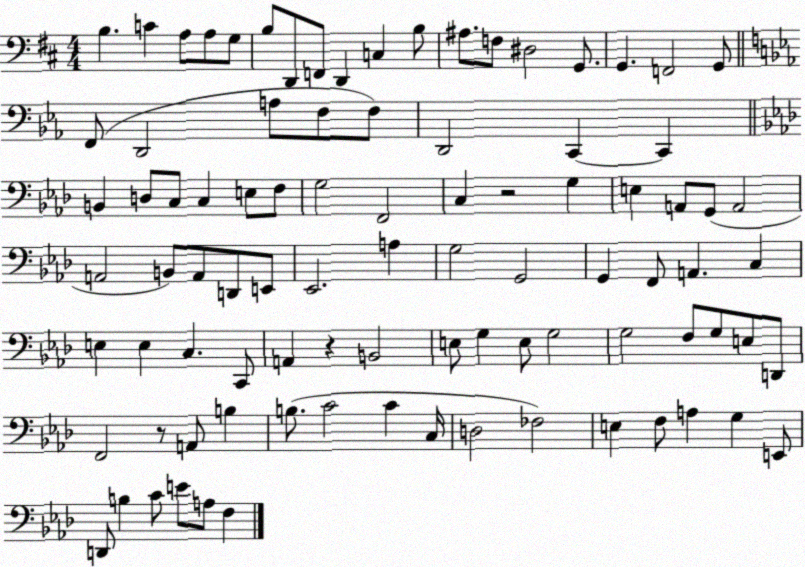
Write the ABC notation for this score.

X:1
T:
M:4/4
L:1/8
K:D clef=bass
B,3 =C2 A, A, G, | B, D,, =F,, D,,2 =C,2 B, | ^A,3/2 =F, ^D,4 G,,3/2 | G,,3 =F,,4 G,, ||
K:Cm clef=bass
(F,, D,,4 =A, F, F,) | D,,4 C,,2- C,,2 ||
K:Ab clef=bass
=B,,2 =D, C, C,2 =E, F, | G,4 F,,4 | C,2 z4 G,2 | =E,2 =A,, (G,, =A,,4 |
=A,,4 =B,,) =A,, =D,, =E,, | E,,6 =A,2 | G,4 G,,4 | G,,2 F,, =A,,3 C,2 |
=E,2 =E,2 C,3 C,, | =A,,2 z2 =B,,4 | =E, G,2 =E, G,4 | G,4 F, G, =E, =D,, |
F,,4 z =A,, =B,2 | (=B,3/2 C4 C2 C,/2 | =D,4 _F,4) | =E,2 F, =A,2 G,2 =E,, |
=D,, =B,2 C =E =A, F,2 |]